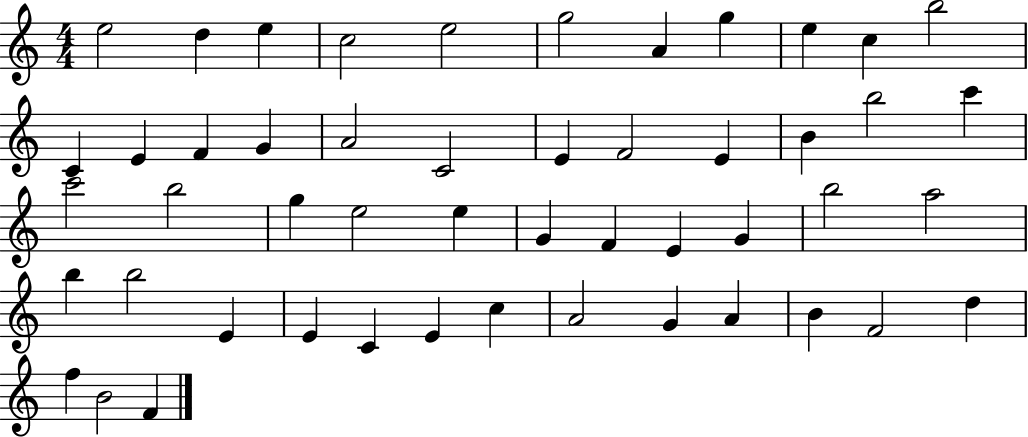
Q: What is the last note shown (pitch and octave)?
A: F4